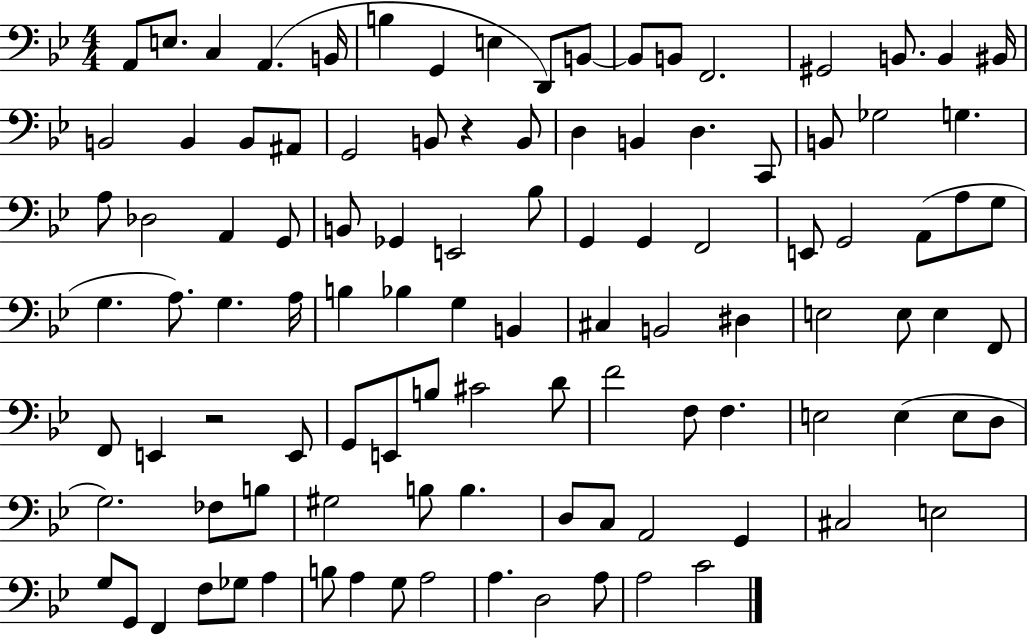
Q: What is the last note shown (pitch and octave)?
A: C4